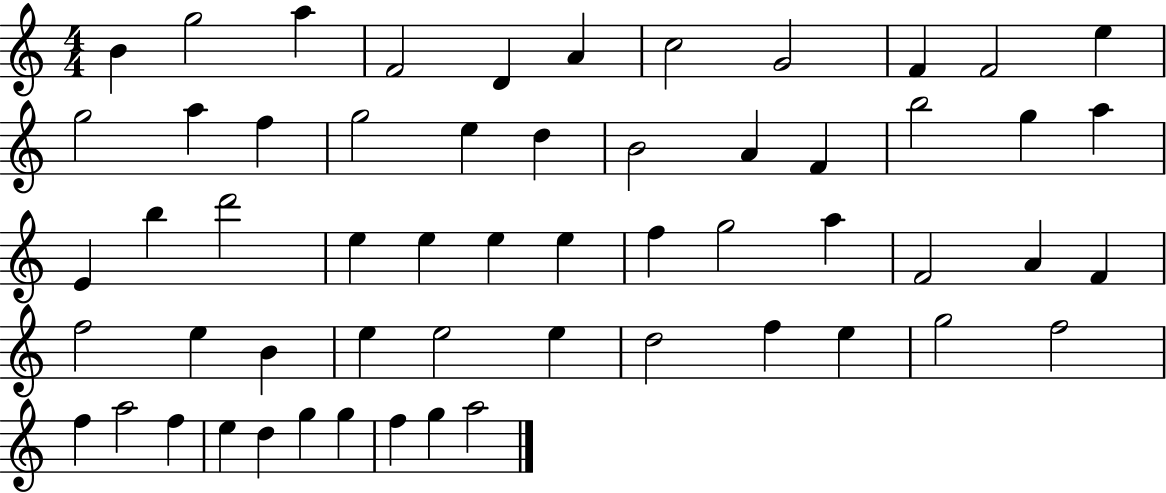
{
  \clef treble
  \numericTimeSignature
  \time 4/4
  \key c \major
  b'4 g''2 a''4 | f'2 d'4 a'4 | c''2 g'2 | f'4 f'2 e''4 | \break g''2 a''4 f''4 | g''2 e''4 d''4 | b'2 a'4 f'4 | b''2 g''4 a''4 | \break e'4 b''4 d'''2 | e''4 e''4 e''4 e''4 | f''4 g''2 a''4 | f'2 a'4 f'4 | \break f''2 e''4 b'4 | e''4 e''2 e''4 | d''2 f''4 e''4 | g''2 f''2 | \break f''4 a''2 f''4 | e''4 d''4 g''4 g''4 | f''4 g''4 a''2 | \bar "|."
}